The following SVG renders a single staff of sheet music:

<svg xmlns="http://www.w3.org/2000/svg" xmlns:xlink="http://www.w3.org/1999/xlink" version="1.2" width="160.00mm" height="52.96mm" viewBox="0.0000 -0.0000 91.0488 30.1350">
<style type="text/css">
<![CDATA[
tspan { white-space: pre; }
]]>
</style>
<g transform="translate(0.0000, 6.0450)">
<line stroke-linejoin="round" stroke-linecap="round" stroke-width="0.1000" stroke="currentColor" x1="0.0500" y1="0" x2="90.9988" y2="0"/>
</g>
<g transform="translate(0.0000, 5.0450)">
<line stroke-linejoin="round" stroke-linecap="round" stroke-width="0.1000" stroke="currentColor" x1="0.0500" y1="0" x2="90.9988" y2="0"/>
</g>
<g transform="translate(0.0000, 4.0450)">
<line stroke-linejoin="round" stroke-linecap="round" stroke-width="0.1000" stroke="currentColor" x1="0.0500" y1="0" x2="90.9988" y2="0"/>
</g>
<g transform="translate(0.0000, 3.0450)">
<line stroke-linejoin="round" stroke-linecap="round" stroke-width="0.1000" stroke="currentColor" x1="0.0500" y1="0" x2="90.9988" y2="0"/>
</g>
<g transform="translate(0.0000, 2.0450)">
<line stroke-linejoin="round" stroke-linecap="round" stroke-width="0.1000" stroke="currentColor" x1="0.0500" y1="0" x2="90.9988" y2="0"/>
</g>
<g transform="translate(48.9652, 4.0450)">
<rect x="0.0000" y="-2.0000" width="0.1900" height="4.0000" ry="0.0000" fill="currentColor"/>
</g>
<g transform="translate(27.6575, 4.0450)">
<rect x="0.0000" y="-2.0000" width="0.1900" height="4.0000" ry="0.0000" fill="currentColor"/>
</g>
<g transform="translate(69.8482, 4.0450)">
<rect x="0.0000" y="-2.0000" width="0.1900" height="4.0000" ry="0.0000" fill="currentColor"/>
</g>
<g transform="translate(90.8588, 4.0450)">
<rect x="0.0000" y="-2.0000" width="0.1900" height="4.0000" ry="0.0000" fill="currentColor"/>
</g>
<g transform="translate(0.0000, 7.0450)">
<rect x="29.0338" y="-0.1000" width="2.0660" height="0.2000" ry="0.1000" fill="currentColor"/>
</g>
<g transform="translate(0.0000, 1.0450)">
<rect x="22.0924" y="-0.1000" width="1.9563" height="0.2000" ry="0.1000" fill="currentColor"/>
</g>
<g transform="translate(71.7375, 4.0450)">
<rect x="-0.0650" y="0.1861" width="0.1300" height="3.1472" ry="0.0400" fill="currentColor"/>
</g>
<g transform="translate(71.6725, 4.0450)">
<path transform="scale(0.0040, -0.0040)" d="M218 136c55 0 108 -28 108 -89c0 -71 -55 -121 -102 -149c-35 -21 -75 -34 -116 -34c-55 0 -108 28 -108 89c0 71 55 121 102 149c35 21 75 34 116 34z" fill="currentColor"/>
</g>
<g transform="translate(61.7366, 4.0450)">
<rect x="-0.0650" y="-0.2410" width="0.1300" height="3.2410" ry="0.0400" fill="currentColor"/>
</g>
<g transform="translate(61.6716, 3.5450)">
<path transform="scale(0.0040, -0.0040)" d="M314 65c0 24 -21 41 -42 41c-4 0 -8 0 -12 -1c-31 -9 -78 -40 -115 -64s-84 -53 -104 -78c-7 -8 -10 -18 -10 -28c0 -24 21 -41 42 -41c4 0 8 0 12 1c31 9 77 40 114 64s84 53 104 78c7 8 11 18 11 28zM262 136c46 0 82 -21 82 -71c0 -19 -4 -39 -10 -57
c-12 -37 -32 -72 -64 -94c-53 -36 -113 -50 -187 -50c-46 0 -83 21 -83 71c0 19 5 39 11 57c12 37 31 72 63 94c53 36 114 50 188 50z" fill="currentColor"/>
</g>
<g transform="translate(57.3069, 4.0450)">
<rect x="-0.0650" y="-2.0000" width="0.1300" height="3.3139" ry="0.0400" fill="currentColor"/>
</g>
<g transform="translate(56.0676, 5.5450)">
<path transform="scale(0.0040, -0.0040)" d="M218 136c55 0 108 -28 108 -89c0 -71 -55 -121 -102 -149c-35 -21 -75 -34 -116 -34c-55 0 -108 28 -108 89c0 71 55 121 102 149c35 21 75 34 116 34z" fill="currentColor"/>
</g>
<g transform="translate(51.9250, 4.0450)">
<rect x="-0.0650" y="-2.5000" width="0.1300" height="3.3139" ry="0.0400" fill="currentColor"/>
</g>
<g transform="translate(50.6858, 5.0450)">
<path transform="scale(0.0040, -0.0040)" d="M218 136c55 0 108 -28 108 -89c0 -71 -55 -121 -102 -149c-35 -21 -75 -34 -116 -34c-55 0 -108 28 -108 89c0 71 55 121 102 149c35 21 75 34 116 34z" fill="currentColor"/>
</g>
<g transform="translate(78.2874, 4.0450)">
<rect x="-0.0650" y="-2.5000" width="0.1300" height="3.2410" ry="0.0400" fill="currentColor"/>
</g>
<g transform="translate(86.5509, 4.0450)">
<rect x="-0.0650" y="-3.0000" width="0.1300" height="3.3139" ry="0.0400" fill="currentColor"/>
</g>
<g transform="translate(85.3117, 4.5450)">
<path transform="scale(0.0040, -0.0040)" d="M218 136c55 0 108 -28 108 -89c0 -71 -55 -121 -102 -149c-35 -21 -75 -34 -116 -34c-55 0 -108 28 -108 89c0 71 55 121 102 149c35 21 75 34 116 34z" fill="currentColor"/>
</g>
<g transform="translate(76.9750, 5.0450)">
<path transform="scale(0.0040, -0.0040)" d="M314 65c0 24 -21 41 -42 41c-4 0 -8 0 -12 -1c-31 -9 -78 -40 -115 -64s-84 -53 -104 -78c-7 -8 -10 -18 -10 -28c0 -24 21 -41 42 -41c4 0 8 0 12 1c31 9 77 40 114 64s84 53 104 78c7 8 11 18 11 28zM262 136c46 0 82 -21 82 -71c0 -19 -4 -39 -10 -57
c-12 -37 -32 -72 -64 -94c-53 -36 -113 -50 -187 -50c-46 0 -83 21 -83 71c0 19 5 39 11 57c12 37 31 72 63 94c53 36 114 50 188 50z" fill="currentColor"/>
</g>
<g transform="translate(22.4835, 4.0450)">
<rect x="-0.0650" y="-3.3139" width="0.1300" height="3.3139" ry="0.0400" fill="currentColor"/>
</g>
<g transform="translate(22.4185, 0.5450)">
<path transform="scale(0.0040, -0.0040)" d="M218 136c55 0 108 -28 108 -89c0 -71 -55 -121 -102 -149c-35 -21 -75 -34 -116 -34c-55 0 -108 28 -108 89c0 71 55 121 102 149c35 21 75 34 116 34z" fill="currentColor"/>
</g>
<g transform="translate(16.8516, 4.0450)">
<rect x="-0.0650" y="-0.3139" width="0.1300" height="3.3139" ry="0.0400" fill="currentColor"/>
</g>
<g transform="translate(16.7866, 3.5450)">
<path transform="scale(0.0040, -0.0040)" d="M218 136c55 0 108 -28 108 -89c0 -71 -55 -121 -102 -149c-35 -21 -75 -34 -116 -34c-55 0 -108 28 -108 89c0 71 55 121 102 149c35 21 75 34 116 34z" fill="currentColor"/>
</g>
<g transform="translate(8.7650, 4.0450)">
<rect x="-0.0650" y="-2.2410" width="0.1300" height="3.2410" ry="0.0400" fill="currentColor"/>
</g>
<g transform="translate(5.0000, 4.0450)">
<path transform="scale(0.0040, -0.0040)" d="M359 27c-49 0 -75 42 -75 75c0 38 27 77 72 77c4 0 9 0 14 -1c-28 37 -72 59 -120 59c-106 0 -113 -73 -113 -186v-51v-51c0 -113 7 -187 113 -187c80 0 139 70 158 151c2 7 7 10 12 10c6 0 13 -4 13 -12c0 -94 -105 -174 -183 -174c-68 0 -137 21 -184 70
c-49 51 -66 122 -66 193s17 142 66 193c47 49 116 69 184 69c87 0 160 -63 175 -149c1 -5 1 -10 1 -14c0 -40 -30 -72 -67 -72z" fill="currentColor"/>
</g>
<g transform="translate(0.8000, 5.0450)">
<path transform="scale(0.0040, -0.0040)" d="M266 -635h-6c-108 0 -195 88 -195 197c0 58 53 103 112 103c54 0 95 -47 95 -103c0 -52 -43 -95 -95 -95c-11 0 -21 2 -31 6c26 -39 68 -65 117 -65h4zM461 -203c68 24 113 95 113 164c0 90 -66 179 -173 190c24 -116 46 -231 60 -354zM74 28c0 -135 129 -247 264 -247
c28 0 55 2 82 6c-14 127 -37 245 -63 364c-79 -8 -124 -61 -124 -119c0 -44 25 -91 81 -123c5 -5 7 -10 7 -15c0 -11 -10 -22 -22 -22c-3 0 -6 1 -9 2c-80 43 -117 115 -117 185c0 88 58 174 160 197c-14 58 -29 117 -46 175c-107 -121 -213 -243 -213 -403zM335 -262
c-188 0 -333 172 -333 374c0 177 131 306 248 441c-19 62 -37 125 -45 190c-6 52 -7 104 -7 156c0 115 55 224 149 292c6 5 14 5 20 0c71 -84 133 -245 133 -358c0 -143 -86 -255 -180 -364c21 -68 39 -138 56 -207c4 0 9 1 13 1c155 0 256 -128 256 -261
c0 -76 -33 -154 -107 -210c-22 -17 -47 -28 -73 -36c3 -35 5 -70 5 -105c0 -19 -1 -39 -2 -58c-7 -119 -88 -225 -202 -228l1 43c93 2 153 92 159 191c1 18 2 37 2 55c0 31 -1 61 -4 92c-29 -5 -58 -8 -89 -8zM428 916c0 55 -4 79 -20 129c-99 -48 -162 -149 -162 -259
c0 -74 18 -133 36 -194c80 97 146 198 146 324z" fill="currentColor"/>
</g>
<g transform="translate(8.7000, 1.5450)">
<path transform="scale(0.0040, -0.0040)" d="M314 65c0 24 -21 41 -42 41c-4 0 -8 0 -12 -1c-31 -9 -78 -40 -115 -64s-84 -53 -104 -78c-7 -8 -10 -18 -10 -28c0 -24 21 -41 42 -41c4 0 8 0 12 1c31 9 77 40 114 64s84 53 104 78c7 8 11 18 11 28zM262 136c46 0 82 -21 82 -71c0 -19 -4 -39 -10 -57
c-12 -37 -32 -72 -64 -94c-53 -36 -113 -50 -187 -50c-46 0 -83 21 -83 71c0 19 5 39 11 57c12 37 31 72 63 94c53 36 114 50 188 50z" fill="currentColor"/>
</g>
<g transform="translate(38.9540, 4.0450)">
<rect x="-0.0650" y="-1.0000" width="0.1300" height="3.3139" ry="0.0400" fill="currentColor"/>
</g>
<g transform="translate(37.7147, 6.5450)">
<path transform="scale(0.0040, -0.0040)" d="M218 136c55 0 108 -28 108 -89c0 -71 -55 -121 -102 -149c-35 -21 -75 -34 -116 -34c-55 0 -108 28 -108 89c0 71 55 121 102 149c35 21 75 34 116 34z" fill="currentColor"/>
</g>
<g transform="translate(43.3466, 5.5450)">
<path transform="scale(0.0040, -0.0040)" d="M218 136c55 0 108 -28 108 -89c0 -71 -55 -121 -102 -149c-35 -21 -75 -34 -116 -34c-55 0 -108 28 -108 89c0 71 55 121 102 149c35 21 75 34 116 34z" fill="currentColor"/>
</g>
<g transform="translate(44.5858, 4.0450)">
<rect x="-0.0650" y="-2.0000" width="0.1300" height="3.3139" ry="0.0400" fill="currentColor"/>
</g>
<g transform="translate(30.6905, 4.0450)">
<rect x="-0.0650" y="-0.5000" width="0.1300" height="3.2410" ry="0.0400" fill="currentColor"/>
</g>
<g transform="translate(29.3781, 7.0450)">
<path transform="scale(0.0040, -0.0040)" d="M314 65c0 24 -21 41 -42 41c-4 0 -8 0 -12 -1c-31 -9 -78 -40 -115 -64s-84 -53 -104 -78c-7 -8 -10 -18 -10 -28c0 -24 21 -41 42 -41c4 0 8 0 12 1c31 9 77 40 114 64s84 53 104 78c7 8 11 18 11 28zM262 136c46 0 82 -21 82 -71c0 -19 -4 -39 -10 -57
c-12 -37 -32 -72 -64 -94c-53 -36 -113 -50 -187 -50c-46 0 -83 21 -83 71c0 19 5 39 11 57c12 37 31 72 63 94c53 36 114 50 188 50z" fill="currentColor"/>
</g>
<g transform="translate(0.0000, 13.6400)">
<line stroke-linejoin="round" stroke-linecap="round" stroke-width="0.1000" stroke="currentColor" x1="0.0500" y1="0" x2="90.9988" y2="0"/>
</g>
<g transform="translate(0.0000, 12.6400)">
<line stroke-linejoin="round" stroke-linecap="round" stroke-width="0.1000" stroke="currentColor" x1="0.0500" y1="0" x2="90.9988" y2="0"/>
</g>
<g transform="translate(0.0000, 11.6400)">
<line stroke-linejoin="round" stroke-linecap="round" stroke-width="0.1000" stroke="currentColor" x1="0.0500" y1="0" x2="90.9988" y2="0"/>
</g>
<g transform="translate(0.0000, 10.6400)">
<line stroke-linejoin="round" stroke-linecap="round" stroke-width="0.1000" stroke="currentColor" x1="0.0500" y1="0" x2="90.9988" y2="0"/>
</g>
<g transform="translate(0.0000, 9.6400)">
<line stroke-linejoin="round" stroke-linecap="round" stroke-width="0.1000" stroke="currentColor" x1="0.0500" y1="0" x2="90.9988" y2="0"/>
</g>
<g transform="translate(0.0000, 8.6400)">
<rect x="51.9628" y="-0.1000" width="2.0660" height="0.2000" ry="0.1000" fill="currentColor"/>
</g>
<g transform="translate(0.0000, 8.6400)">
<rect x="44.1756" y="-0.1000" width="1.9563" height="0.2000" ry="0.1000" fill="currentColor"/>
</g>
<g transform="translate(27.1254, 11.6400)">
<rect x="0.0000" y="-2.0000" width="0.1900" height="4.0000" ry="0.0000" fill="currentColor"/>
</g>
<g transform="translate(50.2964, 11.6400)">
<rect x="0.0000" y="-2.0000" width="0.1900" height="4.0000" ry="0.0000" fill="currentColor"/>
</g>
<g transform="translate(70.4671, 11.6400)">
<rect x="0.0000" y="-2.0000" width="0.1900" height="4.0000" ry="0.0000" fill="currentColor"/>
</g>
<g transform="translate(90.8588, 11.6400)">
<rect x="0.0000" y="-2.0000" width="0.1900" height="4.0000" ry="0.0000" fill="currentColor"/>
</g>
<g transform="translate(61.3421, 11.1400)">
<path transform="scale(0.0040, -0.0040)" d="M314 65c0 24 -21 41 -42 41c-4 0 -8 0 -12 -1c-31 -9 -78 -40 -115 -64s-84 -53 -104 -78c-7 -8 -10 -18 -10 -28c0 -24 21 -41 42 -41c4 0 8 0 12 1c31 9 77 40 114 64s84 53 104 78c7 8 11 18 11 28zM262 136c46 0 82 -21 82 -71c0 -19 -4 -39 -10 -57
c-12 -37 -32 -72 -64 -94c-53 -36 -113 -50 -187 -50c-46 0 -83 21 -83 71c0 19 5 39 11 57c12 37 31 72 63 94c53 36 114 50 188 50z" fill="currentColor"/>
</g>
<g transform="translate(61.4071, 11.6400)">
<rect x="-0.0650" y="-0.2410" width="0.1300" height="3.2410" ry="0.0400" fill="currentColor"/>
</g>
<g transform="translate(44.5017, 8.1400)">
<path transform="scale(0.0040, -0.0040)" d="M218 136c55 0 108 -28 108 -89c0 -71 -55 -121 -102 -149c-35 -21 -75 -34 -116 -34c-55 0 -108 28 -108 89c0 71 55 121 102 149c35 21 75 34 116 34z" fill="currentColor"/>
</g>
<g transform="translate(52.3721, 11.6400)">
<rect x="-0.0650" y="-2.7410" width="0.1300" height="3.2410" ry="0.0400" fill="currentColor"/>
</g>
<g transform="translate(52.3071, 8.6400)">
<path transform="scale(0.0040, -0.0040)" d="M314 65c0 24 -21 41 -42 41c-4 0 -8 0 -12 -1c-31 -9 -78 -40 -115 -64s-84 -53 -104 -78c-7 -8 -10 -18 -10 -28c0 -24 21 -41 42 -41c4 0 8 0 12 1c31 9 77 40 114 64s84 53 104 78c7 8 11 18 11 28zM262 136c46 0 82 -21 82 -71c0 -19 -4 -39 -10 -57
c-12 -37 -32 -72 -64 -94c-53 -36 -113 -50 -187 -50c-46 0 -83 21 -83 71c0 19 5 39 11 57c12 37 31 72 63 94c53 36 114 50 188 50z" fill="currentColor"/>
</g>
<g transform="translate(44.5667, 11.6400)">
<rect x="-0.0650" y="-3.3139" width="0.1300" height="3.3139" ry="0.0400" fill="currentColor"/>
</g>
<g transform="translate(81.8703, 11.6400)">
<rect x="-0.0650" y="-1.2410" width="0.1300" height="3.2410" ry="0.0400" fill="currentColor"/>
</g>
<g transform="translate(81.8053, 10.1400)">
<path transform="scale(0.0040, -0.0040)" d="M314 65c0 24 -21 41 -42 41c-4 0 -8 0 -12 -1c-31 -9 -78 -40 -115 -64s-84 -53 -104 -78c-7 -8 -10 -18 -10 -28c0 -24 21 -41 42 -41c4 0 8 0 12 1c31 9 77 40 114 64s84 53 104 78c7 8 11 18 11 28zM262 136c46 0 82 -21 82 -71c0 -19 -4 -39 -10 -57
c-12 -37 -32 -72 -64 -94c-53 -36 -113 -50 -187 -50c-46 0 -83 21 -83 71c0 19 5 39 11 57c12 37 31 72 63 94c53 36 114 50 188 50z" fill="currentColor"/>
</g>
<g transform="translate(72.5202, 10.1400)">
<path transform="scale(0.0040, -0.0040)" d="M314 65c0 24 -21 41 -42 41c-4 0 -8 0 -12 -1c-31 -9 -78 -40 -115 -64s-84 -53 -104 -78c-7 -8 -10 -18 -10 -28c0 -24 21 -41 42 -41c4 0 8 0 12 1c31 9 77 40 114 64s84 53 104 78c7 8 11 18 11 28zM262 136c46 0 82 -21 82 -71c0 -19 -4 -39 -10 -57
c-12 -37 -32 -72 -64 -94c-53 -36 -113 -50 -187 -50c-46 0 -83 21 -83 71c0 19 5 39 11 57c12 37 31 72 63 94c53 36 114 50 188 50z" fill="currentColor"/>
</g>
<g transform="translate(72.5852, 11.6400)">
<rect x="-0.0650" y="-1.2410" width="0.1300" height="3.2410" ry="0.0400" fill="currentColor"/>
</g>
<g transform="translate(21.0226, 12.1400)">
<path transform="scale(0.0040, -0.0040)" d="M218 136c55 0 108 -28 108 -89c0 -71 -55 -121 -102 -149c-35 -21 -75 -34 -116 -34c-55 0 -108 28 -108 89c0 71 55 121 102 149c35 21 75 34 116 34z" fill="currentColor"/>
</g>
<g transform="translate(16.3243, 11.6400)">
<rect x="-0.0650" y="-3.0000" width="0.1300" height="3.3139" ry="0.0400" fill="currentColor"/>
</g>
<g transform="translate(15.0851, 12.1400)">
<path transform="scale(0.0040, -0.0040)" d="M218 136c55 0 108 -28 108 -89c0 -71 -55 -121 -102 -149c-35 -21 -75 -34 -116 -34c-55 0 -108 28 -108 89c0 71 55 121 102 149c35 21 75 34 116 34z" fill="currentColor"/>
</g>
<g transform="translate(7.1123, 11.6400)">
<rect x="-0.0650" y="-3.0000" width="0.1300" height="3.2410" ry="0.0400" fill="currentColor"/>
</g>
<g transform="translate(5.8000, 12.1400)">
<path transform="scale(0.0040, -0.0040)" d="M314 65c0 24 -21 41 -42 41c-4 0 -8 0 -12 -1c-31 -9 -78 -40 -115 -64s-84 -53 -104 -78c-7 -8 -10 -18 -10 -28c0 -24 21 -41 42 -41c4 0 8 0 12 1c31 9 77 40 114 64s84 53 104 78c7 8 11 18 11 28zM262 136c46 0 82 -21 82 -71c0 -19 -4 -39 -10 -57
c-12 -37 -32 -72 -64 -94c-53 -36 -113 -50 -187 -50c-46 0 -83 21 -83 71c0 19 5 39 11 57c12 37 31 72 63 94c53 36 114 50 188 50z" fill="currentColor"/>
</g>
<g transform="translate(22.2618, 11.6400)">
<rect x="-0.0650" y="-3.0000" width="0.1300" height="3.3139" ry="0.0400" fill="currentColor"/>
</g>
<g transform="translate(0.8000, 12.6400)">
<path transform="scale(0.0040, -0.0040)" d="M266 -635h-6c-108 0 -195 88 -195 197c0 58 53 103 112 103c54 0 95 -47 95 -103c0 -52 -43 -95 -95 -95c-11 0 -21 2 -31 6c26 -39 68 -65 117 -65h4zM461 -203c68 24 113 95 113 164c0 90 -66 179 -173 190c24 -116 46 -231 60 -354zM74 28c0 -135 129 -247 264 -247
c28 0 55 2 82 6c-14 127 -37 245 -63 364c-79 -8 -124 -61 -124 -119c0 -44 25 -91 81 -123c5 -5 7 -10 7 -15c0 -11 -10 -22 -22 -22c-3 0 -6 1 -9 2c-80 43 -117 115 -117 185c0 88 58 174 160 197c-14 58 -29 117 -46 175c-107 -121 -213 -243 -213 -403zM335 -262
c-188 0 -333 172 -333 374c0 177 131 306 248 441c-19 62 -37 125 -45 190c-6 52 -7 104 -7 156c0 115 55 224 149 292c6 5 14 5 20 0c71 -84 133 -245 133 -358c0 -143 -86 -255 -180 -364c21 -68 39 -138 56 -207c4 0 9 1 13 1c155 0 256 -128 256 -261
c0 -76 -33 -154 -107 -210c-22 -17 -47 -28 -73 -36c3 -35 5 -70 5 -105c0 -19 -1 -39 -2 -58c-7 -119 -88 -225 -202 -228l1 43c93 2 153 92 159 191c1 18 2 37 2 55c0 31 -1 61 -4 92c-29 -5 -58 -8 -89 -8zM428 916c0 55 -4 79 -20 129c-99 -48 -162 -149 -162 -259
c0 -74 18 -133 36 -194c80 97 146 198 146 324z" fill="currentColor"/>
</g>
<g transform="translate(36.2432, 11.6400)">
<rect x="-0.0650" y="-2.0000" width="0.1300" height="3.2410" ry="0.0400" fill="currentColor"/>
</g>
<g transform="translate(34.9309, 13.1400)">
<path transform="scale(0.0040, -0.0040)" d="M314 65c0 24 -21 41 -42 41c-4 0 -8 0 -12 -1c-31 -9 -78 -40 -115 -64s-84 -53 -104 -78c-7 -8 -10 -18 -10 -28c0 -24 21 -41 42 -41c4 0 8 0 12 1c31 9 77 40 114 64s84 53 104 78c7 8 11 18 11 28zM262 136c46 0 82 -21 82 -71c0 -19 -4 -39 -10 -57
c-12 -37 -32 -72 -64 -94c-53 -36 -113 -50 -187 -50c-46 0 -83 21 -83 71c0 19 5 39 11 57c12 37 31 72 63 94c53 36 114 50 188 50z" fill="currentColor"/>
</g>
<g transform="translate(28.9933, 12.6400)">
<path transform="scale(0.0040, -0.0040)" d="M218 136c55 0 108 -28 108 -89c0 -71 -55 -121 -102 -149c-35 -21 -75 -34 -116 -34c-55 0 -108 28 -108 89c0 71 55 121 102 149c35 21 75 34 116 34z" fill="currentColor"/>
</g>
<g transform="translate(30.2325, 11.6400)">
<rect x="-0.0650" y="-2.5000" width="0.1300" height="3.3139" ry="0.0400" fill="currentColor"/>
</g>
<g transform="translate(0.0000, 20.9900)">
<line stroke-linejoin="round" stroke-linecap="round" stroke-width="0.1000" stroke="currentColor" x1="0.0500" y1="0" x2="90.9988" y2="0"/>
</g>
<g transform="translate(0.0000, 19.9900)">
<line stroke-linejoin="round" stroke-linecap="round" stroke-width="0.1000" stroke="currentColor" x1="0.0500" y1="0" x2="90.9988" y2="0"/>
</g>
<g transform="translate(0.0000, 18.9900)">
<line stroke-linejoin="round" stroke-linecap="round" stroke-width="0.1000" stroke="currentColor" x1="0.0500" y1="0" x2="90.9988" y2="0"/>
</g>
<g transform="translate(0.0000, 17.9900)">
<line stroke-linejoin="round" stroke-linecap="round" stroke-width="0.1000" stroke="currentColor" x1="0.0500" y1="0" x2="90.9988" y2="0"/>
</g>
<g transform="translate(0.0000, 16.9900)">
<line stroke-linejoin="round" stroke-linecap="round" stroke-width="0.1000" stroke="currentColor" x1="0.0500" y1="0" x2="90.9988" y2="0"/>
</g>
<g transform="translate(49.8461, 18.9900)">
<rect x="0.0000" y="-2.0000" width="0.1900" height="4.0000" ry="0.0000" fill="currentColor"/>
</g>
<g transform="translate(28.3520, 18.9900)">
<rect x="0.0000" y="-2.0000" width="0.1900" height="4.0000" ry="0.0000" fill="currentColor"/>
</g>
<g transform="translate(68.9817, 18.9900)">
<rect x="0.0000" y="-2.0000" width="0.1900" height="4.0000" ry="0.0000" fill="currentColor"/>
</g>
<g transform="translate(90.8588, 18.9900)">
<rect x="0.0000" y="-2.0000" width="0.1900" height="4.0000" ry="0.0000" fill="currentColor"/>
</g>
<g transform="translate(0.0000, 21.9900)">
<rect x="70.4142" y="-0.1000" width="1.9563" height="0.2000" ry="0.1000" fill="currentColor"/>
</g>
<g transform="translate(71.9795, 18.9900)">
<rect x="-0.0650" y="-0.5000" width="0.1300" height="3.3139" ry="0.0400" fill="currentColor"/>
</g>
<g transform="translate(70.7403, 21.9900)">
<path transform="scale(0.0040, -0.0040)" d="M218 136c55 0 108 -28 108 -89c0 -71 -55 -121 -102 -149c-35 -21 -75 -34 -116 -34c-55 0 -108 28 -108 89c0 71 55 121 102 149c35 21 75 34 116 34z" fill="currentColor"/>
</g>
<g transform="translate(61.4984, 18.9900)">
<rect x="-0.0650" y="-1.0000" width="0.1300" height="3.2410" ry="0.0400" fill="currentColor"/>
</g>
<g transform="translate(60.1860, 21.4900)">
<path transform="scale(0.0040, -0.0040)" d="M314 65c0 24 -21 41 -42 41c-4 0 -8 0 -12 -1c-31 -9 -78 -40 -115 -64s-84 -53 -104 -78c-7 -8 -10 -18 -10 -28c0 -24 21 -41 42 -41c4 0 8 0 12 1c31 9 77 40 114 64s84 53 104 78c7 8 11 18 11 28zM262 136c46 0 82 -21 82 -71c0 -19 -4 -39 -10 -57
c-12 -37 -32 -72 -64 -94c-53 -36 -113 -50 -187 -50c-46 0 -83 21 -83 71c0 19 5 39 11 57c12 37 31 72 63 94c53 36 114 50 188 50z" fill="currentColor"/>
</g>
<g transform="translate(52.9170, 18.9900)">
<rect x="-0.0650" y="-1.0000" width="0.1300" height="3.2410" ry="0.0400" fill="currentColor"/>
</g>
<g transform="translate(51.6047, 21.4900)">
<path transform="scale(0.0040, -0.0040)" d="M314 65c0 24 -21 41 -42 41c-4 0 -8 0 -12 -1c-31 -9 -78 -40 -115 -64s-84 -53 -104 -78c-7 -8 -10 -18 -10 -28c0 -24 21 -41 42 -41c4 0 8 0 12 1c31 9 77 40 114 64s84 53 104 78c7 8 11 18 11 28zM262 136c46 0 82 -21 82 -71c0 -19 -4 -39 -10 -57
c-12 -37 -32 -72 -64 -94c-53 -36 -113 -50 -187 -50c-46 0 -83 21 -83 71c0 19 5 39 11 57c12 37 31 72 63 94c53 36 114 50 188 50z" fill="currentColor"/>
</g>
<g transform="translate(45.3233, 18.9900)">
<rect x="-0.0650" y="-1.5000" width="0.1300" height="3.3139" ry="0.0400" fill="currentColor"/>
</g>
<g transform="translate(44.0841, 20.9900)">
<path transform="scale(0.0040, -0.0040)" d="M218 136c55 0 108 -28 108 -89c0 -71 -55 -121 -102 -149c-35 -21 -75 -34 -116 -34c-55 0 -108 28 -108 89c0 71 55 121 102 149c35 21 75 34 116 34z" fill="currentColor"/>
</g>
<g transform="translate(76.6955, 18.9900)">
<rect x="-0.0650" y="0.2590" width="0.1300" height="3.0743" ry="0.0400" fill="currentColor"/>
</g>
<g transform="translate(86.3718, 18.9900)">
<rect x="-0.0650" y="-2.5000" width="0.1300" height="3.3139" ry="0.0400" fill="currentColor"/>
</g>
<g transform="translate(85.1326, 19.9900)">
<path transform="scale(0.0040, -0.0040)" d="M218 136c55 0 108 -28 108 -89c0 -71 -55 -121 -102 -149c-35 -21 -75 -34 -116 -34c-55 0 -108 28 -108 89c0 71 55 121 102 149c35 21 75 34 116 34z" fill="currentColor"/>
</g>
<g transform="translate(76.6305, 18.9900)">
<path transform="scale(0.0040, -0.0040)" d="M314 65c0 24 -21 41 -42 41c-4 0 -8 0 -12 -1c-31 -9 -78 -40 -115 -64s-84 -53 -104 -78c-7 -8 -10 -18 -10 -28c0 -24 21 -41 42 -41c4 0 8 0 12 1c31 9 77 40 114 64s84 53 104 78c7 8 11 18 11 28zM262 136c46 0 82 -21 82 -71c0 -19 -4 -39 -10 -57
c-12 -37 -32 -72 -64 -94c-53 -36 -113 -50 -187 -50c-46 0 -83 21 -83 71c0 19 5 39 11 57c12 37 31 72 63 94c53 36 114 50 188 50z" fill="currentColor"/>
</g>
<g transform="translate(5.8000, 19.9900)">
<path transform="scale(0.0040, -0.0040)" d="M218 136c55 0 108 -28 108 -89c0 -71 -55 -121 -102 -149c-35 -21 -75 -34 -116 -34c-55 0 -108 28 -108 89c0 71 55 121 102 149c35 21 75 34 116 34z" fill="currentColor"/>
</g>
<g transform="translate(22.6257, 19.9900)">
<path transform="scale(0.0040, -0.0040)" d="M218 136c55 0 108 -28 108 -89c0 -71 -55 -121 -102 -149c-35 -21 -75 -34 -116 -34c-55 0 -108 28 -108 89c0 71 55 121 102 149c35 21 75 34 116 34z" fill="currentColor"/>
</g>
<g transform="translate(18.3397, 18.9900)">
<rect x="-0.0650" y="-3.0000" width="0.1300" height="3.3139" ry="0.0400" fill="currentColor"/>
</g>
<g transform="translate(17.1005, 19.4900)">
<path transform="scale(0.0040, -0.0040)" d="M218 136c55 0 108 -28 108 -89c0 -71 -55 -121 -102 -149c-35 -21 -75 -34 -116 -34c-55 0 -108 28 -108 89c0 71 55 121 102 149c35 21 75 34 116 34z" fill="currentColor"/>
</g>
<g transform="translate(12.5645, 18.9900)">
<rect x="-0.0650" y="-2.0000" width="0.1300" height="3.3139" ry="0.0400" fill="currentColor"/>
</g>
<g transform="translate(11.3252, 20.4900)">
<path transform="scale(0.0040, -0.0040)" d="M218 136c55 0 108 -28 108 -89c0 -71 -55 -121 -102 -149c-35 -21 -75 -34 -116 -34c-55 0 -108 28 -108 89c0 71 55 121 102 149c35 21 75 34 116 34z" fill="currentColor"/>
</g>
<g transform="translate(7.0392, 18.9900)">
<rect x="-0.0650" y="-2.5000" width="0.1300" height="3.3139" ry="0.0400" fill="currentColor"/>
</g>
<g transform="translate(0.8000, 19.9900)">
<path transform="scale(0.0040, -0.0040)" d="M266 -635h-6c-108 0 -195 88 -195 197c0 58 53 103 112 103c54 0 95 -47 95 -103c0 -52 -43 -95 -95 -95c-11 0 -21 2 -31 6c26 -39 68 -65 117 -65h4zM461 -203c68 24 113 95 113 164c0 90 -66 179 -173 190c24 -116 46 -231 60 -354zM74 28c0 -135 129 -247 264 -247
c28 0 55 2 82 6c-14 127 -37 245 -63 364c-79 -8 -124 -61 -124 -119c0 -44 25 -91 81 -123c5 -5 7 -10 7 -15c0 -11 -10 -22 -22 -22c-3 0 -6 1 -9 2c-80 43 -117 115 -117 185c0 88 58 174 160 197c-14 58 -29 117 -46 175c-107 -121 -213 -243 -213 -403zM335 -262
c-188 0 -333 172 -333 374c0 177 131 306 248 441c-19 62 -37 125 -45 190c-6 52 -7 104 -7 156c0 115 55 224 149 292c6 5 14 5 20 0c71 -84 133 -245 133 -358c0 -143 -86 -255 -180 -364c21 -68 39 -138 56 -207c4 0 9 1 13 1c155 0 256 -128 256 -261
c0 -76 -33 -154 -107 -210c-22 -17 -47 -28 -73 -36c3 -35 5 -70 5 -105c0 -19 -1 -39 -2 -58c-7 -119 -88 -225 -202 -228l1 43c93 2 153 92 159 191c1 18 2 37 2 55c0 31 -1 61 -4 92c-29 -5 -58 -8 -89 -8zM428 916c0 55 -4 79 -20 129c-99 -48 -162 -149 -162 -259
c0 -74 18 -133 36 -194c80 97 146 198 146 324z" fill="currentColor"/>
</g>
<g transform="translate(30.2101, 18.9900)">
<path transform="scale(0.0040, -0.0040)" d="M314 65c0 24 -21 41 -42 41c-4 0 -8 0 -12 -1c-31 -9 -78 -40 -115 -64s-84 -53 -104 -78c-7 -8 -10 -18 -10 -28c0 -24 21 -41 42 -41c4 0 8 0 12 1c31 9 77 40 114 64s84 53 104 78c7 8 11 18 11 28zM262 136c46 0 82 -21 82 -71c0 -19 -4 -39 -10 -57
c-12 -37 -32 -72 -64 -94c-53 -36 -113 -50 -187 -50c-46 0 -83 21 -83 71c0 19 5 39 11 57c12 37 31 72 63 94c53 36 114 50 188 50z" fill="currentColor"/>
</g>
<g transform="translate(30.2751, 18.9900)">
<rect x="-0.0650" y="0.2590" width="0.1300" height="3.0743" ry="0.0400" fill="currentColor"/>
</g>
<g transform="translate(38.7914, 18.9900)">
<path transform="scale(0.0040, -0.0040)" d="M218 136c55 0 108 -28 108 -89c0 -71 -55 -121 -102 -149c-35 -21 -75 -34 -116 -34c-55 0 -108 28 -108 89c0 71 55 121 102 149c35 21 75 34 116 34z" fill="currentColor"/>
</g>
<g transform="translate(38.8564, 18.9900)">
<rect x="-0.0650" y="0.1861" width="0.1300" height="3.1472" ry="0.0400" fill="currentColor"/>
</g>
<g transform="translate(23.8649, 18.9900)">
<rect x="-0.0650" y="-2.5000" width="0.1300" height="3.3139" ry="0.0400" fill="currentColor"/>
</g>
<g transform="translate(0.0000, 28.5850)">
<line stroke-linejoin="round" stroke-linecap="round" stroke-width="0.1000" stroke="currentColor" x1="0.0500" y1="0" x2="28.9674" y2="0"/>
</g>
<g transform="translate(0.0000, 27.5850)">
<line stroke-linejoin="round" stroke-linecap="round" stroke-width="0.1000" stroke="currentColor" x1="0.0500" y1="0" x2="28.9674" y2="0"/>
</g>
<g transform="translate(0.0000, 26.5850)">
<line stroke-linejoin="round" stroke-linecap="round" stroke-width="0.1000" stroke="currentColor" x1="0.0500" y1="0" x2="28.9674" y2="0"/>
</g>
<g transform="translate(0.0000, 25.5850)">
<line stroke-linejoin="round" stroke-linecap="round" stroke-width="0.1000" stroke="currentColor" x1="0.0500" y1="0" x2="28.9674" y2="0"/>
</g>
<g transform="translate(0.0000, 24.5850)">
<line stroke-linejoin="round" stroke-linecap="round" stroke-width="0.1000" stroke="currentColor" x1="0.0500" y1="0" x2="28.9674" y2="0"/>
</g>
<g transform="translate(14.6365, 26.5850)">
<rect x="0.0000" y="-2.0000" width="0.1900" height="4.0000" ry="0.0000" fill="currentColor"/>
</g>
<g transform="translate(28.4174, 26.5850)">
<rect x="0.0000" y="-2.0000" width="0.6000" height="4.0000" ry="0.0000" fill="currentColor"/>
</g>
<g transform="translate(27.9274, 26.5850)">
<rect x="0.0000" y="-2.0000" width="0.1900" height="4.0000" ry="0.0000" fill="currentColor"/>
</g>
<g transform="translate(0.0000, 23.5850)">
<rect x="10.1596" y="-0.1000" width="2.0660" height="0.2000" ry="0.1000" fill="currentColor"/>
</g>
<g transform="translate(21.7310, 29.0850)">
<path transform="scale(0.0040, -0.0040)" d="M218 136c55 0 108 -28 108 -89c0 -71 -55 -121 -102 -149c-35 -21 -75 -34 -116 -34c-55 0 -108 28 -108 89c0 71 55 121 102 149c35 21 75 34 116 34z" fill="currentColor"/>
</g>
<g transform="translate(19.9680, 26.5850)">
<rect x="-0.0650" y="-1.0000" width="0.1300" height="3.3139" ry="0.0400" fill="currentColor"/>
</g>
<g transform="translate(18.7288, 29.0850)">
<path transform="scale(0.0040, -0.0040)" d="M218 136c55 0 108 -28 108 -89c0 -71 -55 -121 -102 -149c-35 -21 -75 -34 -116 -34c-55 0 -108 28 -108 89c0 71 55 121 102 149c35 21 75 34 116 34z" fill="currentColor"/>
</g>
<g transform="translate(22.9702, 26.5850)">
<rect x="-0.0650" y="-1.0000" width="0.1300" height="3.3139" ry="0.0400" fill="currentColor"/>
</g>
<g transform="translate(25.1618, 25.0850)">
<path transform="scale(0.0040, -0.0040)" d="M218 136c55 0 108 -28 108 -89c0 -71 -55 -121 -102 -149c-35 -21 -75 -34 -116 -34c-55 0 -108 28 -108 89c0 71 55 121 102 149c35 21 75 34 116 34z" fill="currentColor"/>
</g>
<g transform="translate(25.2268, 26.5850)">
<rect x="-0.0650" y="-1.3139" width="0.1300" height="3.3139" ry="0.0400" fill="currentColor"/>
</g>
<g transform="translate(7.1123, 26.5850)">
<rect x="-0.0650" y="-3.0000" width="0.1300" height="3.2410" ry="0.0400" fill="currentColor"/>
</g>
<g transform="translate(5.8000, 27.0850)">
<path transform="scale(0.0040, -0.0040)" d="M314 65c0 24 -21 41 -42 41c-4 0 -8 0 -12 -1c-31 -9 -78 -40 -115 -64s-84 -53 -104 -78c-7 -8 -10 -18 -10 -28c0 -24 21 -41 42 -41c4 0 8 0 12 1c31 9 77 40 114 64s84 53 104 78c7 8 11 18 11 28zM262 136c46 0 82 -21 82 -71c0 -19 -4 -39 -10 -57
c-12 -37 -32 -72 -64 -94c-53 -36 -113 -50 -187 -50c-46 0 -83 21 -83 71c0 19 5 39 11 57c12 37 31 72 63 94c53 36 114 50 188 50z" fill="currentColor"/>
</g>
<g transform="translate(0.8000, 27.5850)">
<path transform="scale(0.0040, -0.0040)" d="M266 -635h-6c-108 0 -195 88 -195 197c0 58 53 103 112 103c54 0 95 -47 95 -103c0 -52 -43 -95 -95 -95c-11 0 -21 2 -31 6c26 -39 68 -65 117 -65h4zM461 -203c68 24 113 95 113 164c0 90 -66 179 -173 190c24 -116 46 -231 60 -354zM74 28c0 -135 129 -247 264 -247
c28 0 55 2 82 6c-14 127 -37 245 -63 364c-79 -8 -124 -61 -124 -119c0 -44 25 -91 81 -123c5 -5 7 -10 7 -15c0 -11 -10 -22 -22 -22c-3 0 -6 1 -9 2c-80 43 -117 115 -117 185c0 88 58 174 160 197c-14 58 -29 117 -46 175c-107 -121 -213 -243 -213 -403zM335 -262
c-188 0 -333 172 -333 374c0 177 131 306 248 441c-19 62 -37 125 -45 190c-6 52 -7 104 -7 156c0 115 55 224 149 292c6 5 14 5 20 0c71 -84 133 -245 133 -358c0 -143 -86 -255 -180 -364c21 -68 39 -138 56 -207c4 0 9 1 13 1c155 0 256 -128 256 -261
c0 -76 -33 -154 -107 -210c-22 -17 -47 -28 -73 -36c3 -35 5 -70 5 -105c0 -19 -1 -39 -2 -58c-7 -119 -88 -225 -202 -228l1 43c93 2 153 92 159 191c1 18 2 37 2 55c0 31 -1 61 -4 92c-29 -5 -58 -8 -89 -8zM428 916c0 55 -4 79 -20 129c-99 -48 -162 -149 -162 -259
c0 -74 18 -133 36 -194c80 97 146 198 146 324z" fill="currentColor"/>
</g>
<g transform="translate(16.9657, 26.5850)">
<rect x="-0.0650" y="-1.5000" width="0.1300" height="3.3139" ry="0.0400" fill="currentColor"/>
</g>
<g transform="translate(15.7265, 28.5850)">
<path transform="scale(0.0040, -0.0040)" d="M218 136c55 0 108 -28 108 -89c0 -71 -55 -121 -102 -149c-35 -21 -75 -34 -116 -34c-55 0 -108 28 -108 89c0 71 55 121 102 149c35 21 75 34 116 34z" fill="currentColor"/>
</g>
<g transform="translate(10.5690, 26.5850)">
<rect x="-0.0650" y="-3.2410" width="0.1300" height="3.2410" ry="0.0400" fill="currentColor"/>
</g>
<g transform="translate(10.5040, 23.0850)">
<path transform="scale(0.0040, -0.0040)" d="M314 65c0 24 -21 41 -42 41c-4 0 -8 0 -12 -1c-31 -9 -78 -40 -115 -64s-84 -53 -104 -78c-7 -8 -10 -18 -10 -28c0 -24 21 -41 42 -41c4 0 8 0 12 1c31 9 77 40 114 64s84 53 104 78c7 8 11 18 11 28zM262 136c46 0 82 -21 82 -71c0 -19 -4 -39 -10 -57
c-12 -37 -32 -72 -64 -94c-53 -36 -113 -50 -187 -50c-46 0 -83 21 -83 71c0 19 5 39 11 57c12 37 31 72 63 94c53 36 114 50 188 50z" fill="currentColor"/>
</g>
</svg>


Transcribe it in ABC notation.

X:1
T:
M:C
L:1/8
K:C
g4 c2 b2 | C4 D2 F2 | G2 F2 c4 | B2 G4 A2 |
A4 A2 A2 | G2 F4 b2 | a4 c4 | e4 e4 |
G2 F2 A2 G2 | B4 B2 E2 | D4 D4 | C2 B4 G2 |
A4 b4 | E2 D2 D2 e2 |]